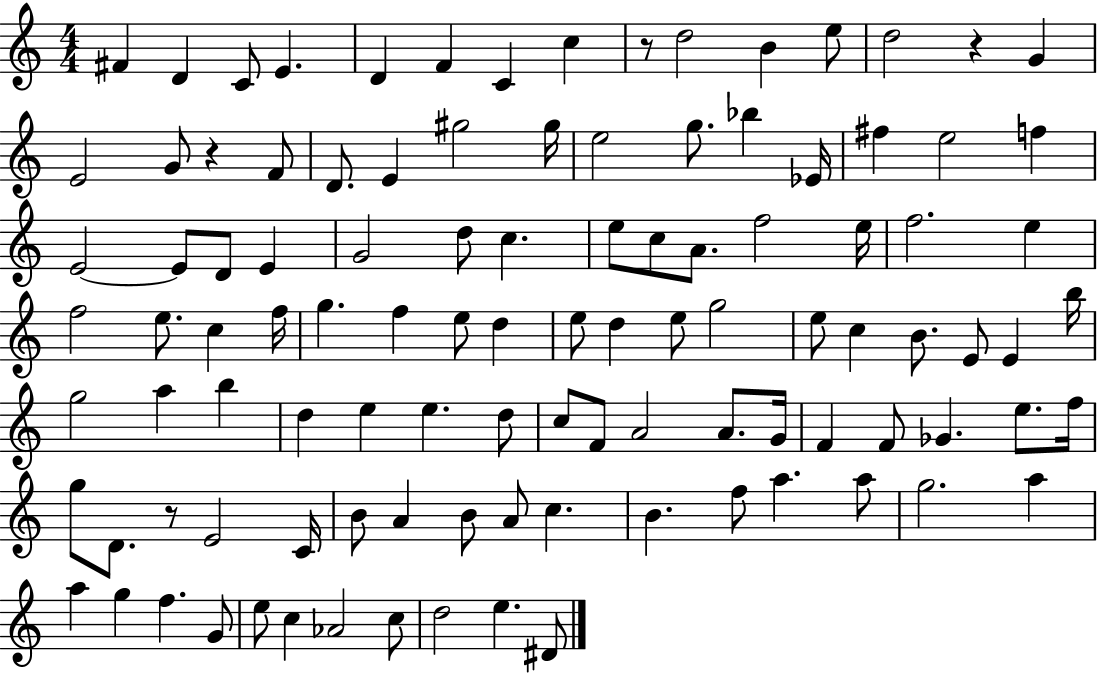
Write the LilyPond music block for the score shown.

{
  \clef treble
  \numericTimeSignature
  \time 4/4
  \key c \major
  fis'4 d'4 c'8 e'4. | d'4 f'4 c'4 c''4 | r8 d''2 b'4 e''8 | d''2 r4 g'4 | \break e'2 g'8 r4 f'8 | d'8. e'4 gis''2 gis''16 | e''2 g''8. bes''4 ees'16 | fis''4 e''2 f''4 | \break e'2~ e'8 d'8 e'4 | g'2 d''8 c''4. | e''8 c''8 a'8. f''2 e''16 | f''2. e''4 | \break f''2 e''8. c''4 f''16 | g''4. f''4 e''8 d''4 | e''8 d''4 e''8 g''2 | e''8 c''4 b'8. e'8 e'4 b''16 | \break g''2 a''4 b''4 | d''4 e''4 e''4. d''8 | c''8 f'8 a'2 a'8. g'16 | f'4 f'8 ges'4. e''8. f''16 | \break g''8 d'8. r8 e'2 c'16 | b'8 a'4 b'8 a'8 c''4. | b'4. f''8 a''4. a''8 | g''2. a''4 | \break a''4 g''4 f''4. g'8 | e''8 c''4 aes'2 c''8 | d''2 e''4. dis'8 | \bar "|."
}